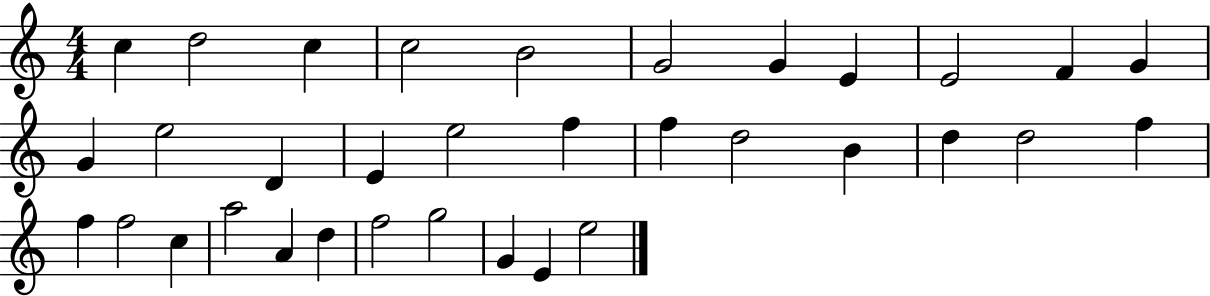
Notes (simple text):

C5/q D5/h C5/q C5/h B4/h G4/h G4/q E4/q E4/h F4/q G4/q G4/q E5/h D4/q E4/q E5/h F5/q F5/q D5/h B4/q D5/q D5/h F5/q F5/q F5/h C5/q A5/h A4/q D5/q F5/h G5/h G4/q E4/q E5/h